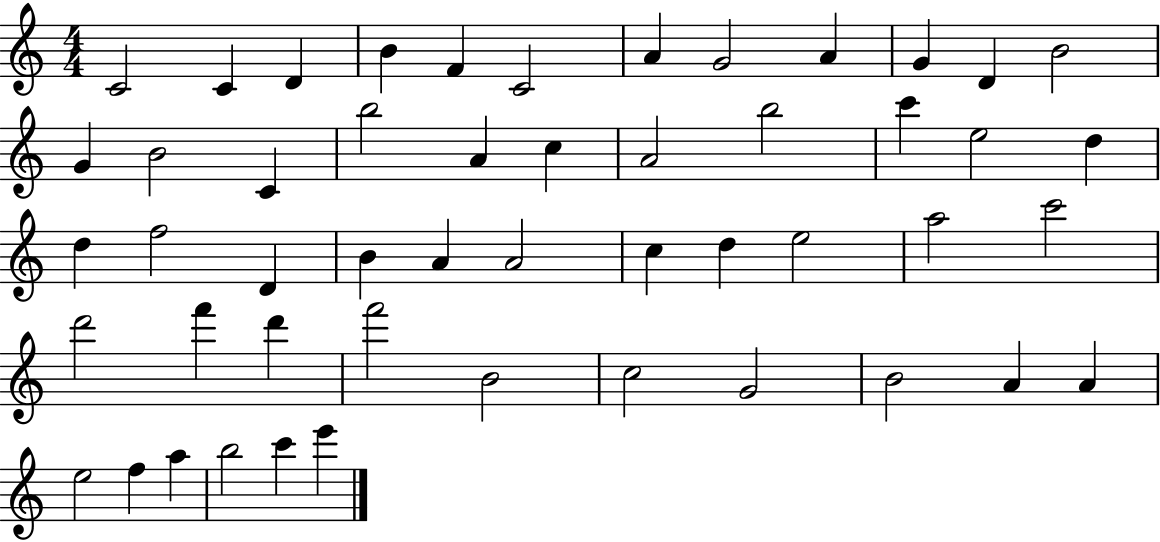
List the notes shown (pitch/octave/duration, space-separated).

C4/h C4/q D4/q B4/q F4/q C4/h A4/q G4/h A4/q G4/q D4/q B4/h G4/q B4/h C4/q B5/h A4/q C5/q A4/h B5/h C6/q E5/h D5/q D5/q F5/h D4/q B4/q A4/q A4/h C5/q D5/q E5/h A5/h C6/h D6/h F6/q D6/q F6/h B4/h C5/h G4/h B4/h A4/q A4/q E5/h F5/q A5/q B5/h C6/q E6/q